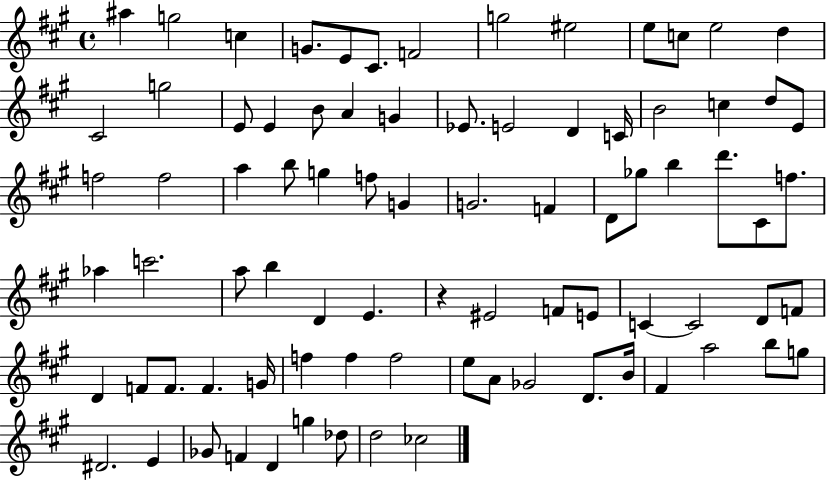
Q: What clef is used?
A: treble